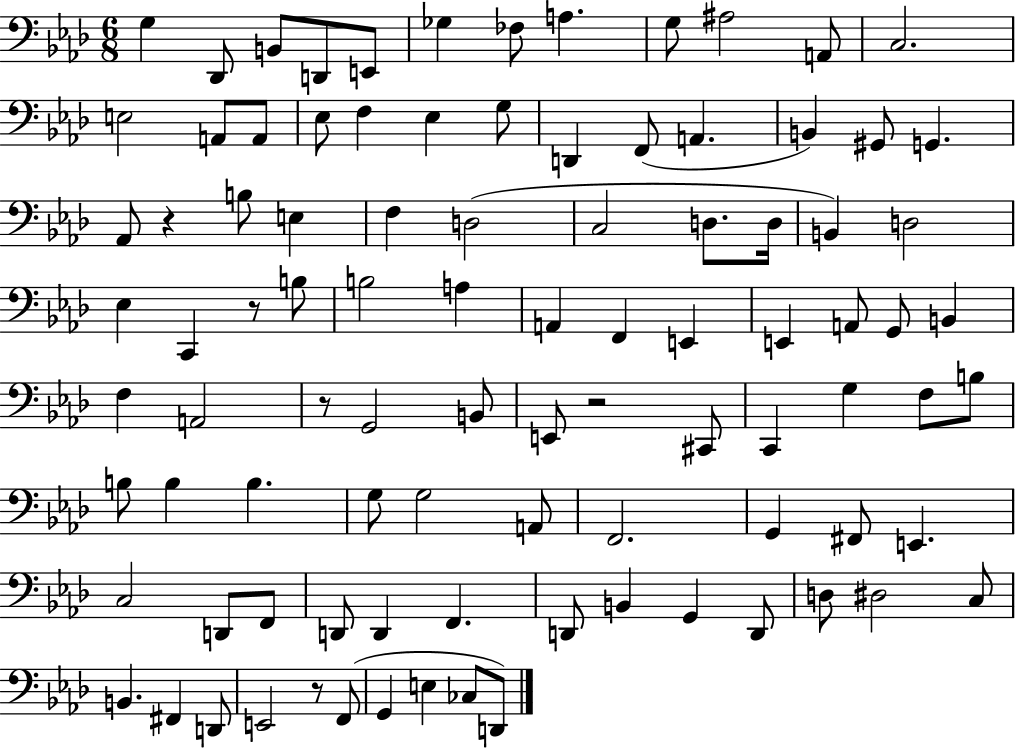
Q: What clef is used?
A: bass